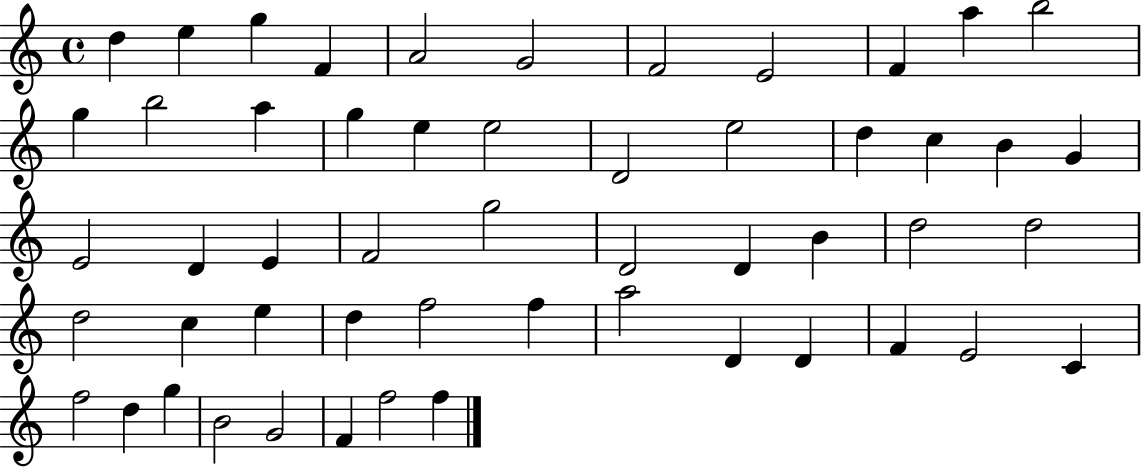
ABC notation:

X:1
T:
M:C
L:1/8
K:C
d2 e2 g2 F2 | A4 G4 | F4 E4 | F2 a2 b4 |
g2 b4 a2 | g2 e2 e4 | D4 e4 | d2 c2 B2 G2 |
E4 D2 E2 | F4 g4 | D4 D2 B2 | d4 d4 |
d4 c2 e2 | d2 f4 f2 | a4 D2 D2 | F2 E4 C2 |
f4 d2 g2 | B4 G4 | F2 f4 f2 |]